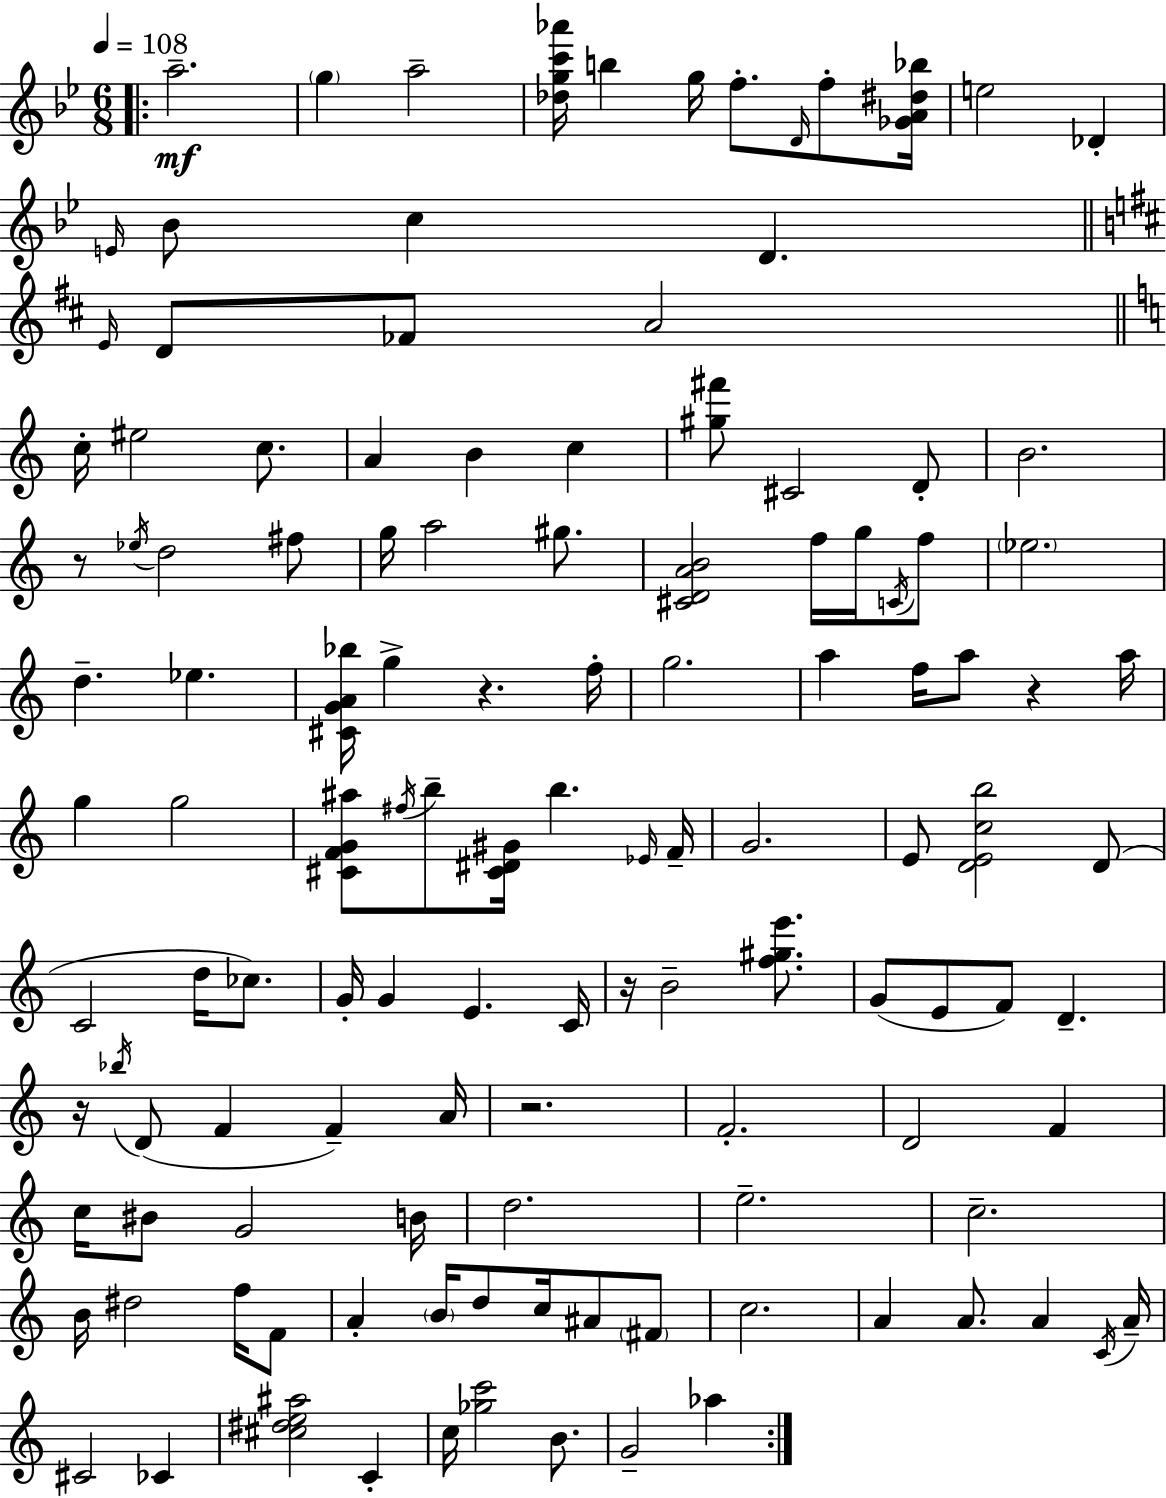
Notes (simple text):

A5/h. G5/q A5/h [Db5,G5,C6,Ab6]/s B5/q G5/s F5/e. {D4/s} F5/e [Gb4,A4,D#5,Bb5]/s E5/h Db4/q {E4/s} Bb4/e C5/q D4/q. {E4/s} D4/e Fb4/e A4/h C5/s E#5/h C5/e. A4/q B4/q C5/q [G#5,F#6]/e C#4/h D4/e B4/h. R/e {Eb5/s} D5/h F#5/e G5/s A5/h G#5/e. [C#4,D4,A4,B4]/h F5/s G5/s {C4/s} F5/e Eb5/h. D5/q. Eb5/q. [C#4,G4,A4,Bb5]/s G5/q R/q. F5/s G5/h. A5/q F5/s A5/e R/q A5/s G5/q G5/h [C#4,F4,G4,A#5]/e {F#5/s} B5/e [C#4,D#4,G#4]/s B5/q. {Eb4/s} F4/s G4/h. E4/e [D4,E4,C5,B5]/h D4/e C4/h D5/s Cb5/e. G4/s G4/q E4/q. C4/s R/s B4/h [F5,G#5,E6]/e. G4/e E4/e F4/e D4/q. R/s {Bb5/s} D4/e F4/q F4/q A4/s R/h. F4/h. D4/h F4/q C5/s B#4/e G4/h B4/s D5/h. E5/h. C5/h. B4/s D#5/h F5/s F4/e A4/q B4/s D5/e C5/s A#4/e F#4/e C5/h. A4/q A4/e. A4/q {C4/s} A4/s C#4/h Cb4/q [C#5,D#5,E5,A#5]/h C4/q C5/s [Gb5,C6]/h B4/e. G4/h Ab5/q